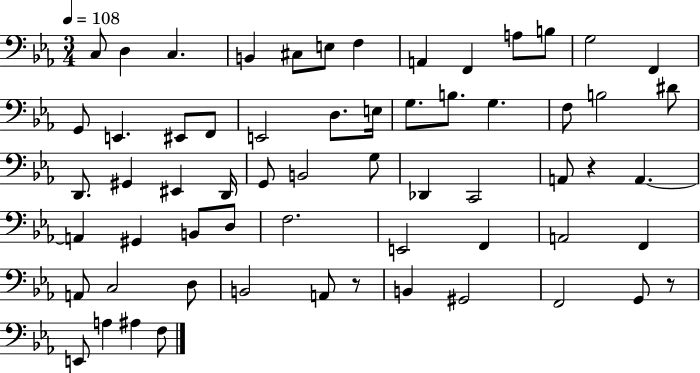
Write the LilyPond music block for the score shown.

{
  \clef bass
  \numericTimeSignature
  \time 3/4
  \key ees \major
  \tempo 4 = 108
  c8 d4 c4. | b,4 cis8 e8 f4 | a,4 f,4 a8 b8 | g2 f,4 | \break g,8 e,4. eis,8 f,8 | e,2 d8. e16 | g8. b8. g4. | f8 b2 dis'8 | \break d,8. gis,4 eis,4 d,16 | g,8 b,2 g8 | des,4 c,2 | a,8 r4 a,4.~ | \break a,4 gis,4 b,8 d8 | f2. | e,2 f,4 | a,2 f,4 | \break a,8 c2 d8 | b,2 a,8 r8 | b,4 gis,2 | f,2 g,8 r8 | \break e,8 a4 ais4 f8 | \bar "|."
}